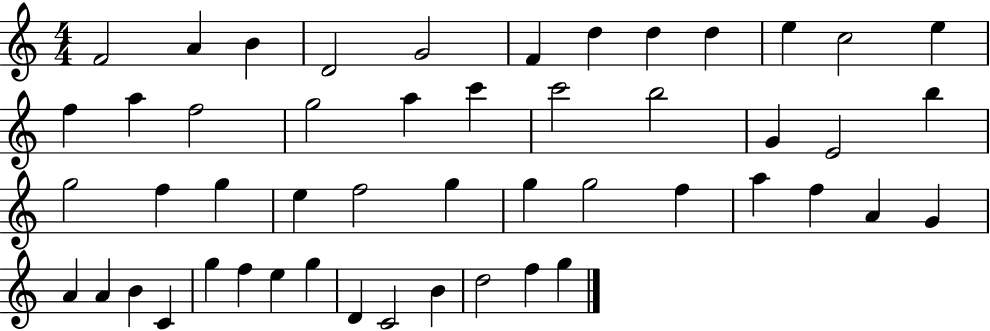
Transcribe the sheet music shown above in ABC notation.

X:1
T:
M:4/4
L:1/8
K:C
F4 A2 B2 | D4 G4 | F2 d2 d2 d2 | e2 c4 e2 |
f2 a2 f4 | g4 a2 c'2 | c'4 b4 | G2 E4 b2 |
g4 f2 g2 | e2 f4 g2 | g2 g4 f2 | a2 f2 A2 G2 |
A2 A2 B2 C2 | g2 f2 e2 g2 | D2 C4 B2 | d4 f2 g2 |]